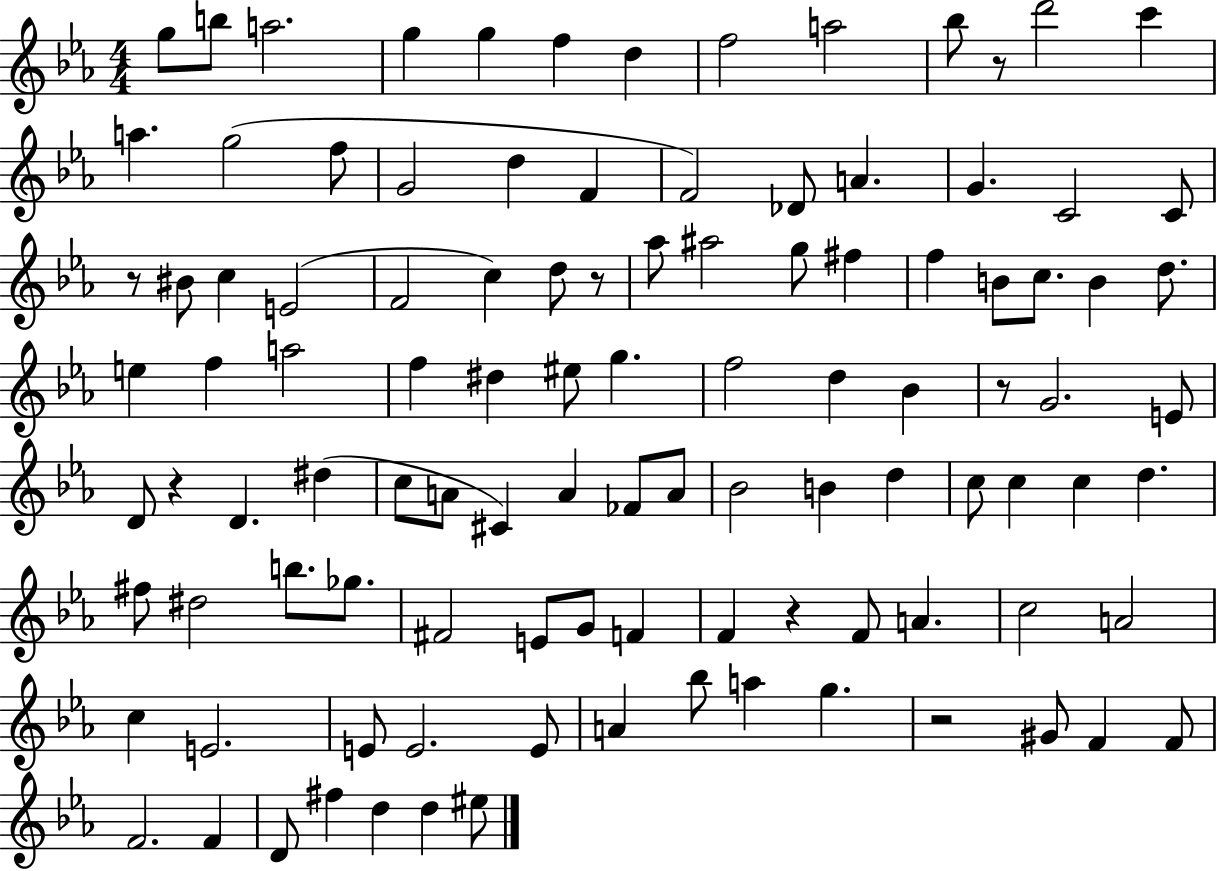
{
  \clef treble
  \numericTimeSignature
  \time 4/4
  \key ees \major
  g''8 b''8 a''2. | g''4 g''4 f''4 d''4 | f''2 a''2 | bes''8 r8 d'''2 c'''4 | \break a''4. g''2( f''8 | g'2 d''4 f'4 | f'2) des'8 a'4. | g'4. c'2 c'8 | \break r8 bis'8 c''4 e'2( | f'2 c''4) d''8 r8 | aes''8 ais''2 g''8 fis''4 | f''4 b'8 c''8. b'4 d''8. | \break e''4 f''4 a''2 | f''4 dis''4 eis''8 g''4. | f''2 d''4 bes'4 | r8 g'2. e'8 | \break d'8 r4 d'4. dis''4( | c''8 a'8 cis'4) a'4 fes'8 a'8 | bes'2 b'4 d''4 | c''8 c''4 c''4 d''4. | \break fis''8 dis''2 b''8. ges''8. | fis'2 e'8 g'8 f'4 | f'4 r4 f'8 a'4. | c''2 a'2 | \break c''4 e'2. | e'8 e'2. e'8 | a'4 bes''8 a''4 g''4. | r2 gis'8 f'4 f'8 | \break f'2. f'4 | d'8 fis''4 d''4 d''4 eis''8 | \bar "|."
}